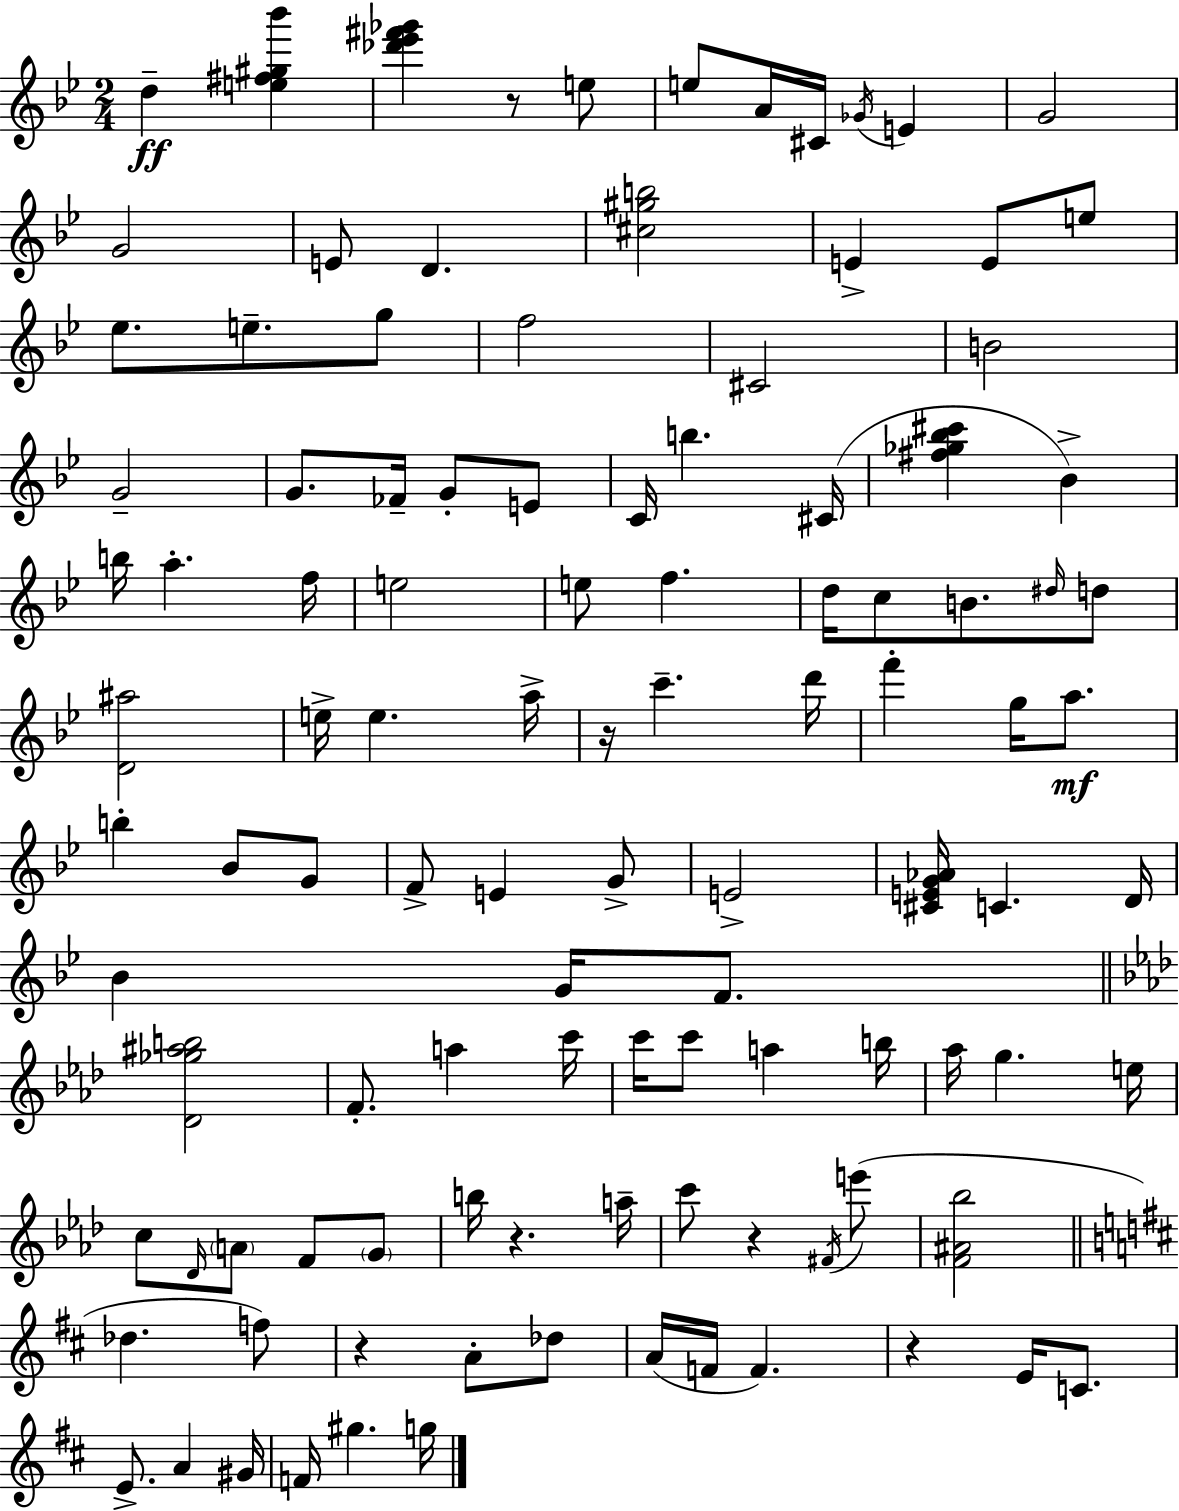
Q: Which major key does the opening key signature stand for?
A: Bb major